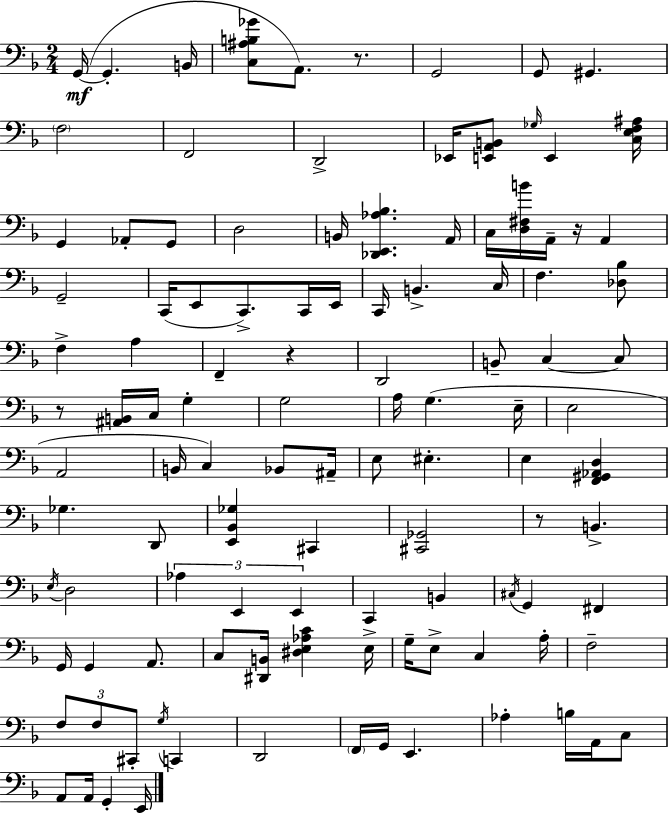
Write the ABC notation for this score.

X:1
T:
M:2/4
L:1/8
K:F clef=bass
(!mf!G,,/2- .G,,3 =B,,/2 | [C,^A,=B,_G] =A,,3/2) z3/2 | G,,4 | G,, ^G,,3 |
F,4 | F,,4 | !accent!D,,4 | _E,,/2 [=E,,A,,=B,,] {_G,/2} =E,,2 [C,=E,F,^A,]/2 |
G,,2 ._A,, G,, | D,4 | =B,,/2 [_D,,E,,_A,_B,]3 =A,,/2 | C,/2 [D,^F,=B]/2 !tenuto!A,,/2 z/2 A,,2 |
!tenuto!G,,4 | (C,,/2 E,, !accent!C,,3/2) C,,/2 E,,/2 | C,,/2 !accent!=B,,3 C,/2 | F,3 [_D,B,] |
!accent!F,2 A,2 | !tenuto!F,,2 z2 | D,,4 | !tenuto!=B,, C,2- C, |
z [^A,,=B,,]/2 C,/2 .G,2 | G,4 | A,/2 (G,3 !tenuto!E,/2 | E,4 |
A,,4 | =B,,/2 C,2) _B,, !tenuto!^A,,/2 | E, .^E,3 | E,2 [F,,^G,,_A,,D,]2 |
_G,3 D,, | [E,,B,,_G,]2 ^C,,2 | [^C,,_G,,]4 | z !accent!=B,,3 |
{/E,/2} D,4 | (3_A,2 E,,2 E,,2 | C,,2 =B,,2 | {/^C,/2} G,,2 ^F,,2 |
G,,/2 G,,2 A,,3/2 | C, [^D,,=B,,]/2 [^D,E,_A,C]2 !accent!E,/2 | !tenuto!G,/2 !accent!E, C,2 .A,/2 | !tenuto!F,4 |
(3F, F, .^C,, {/G,/2} =C,,2 | D,,4 | F,,/2 G,,/2 E,,3 | ._A,2 =B,/2 =A,,/2 C, |
A,, A,,/2 .G,,2 E,,/2 |]